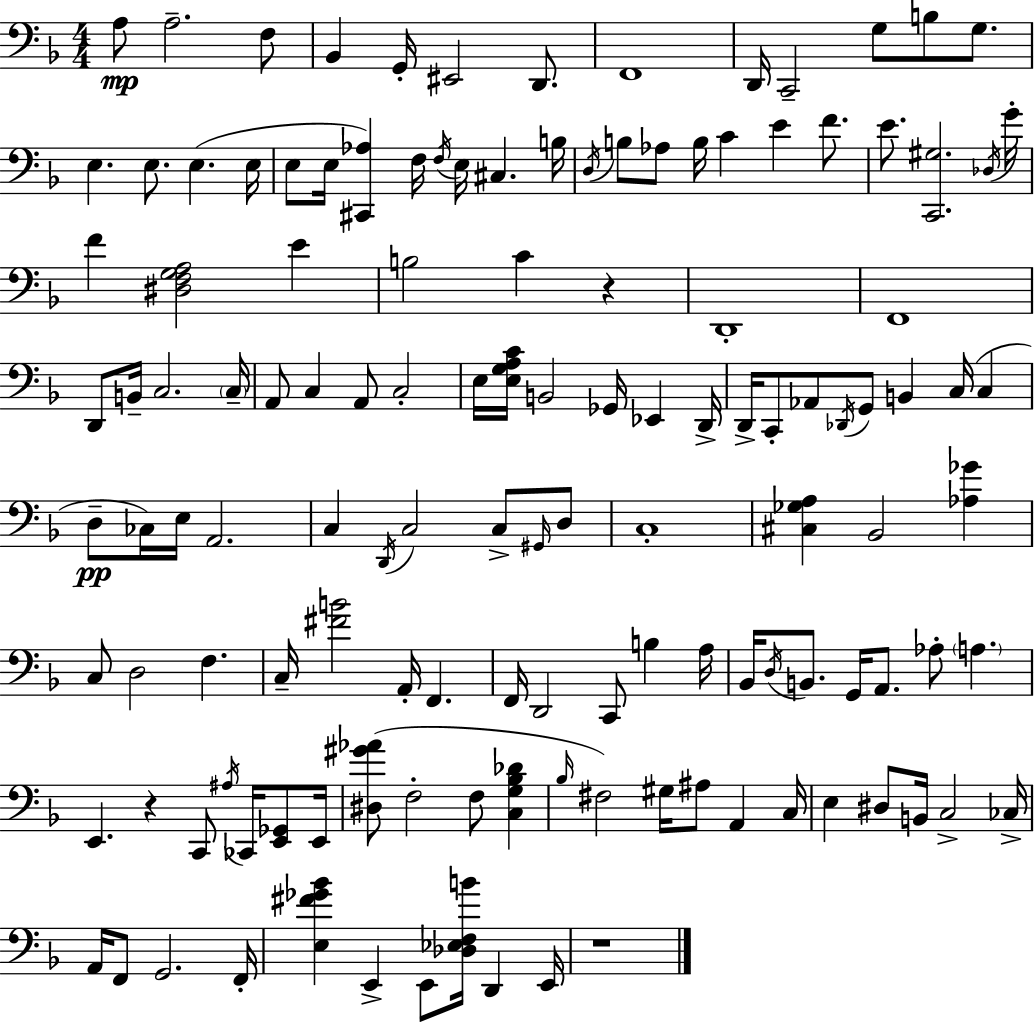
A3/e A3/h. F3/e Bb2/q G2/s E#2/h D2/e. F2/w D2/s C2/h G3/e B3/e G3/e. E3/q. E3/e. E3/q. E3/s E3/e E3/s [C#2,Ab3]/q F3/s {F3/s} E3/s C#3/q. B3/s {D3/s} B3/e Ab3/e B3/s C4/q E4/q F4/e. E4/e. [C2,G#3]/h. {Db3/s} G4/s F4/q [D#3,F3,G3,A3]/h E4/q B3/h C4/q R/q D2/w F2/w D2/e B2/s C3/h. C3/s A2/e C3/q A2/e C3/h E3/s [E3,G3,A3,C4]/s B2/h Gb2/s Eb2/q D2/s D2/s C2/e Ab2/e {Db2/s} G2/e B2/q C3/s C3/q D3/e Cb3/s E3/s A2/h. C3/q {D2/s} C3/h C3/e {G#2/s} D3/e C3/w [C#3,Gb3,A3]/q Bb2/h [Ab3,Gb4]/q C3/e D3/h F3/q. C3/s [F#4,B4]/h A2/s F2/q. F2/s D2/h C2/e B3/q A3/s Bb2/s {D3/s} B2/e. G2/s A2/e. Ab3/e A3/q. E2/q. R/q C2/e {A#3/s} Cb2/s [E2,Gb2]/e E2/s [D#3,G#4,Ab4]/e F3/h F3/e [C3,G3,Bb3,Db4]/q {Bb3/s} F#3/h G#3/s A#3/e A2/q C3/s E3/q D#3/e B2/s C3/h Cb3/s A2/s F2/e G2/h. F2/s [E3,F#4,Gb4,Bb4]/q E2/q E2/e [Db3,Eb3,F3,B4]/s D2/q E2/s R/w